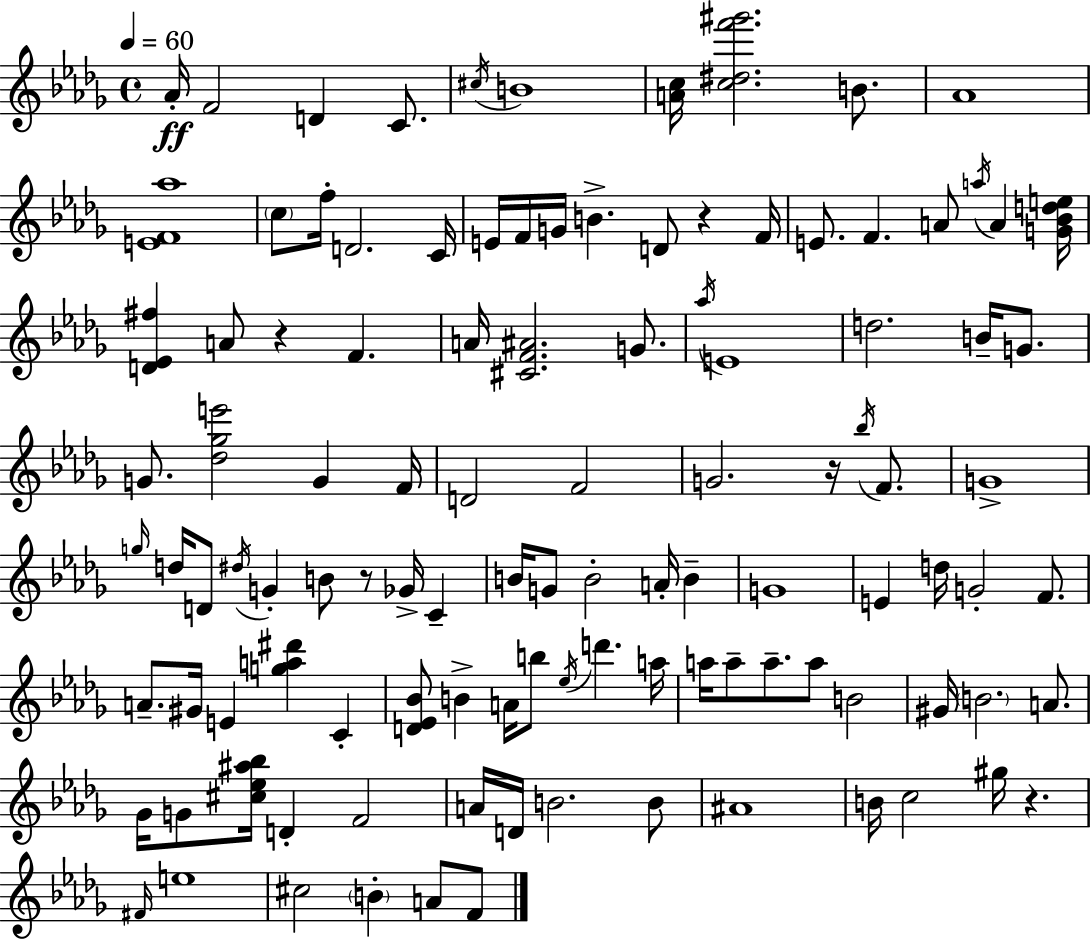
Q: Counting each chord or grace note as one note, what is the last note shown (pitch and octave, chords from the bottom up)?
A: F4